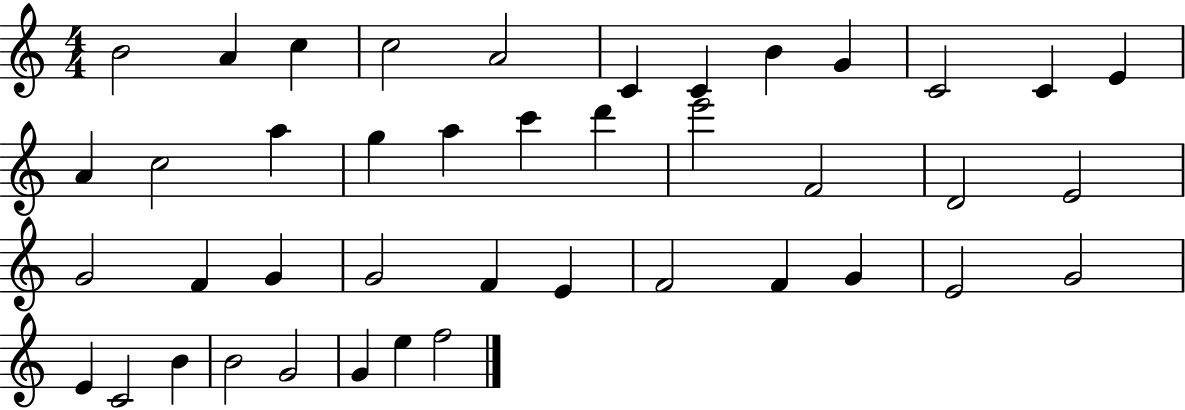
{
  \clef treble
  \numericTimeSignature
  \time 4/4
  \key c \major
  b'2 a'4 c''4 | c''2 a'2 | c'4 c'4 b'4 g'4 | c'2 c'4 e'4 | \break a'4 c''2 a''4 | g''4 a''4 c'''4 d'''4 | e'''2 f'2 | d'2 e'2 | \break g'2 f'4 g'4 | g'2 f'4 e'4 | f'2 f'4 g'4 | e'2 g'2 | \break e'4 c'2 b'4 | b'2 g'2 | g'4 e''4 f''2 | \bar "|."
}